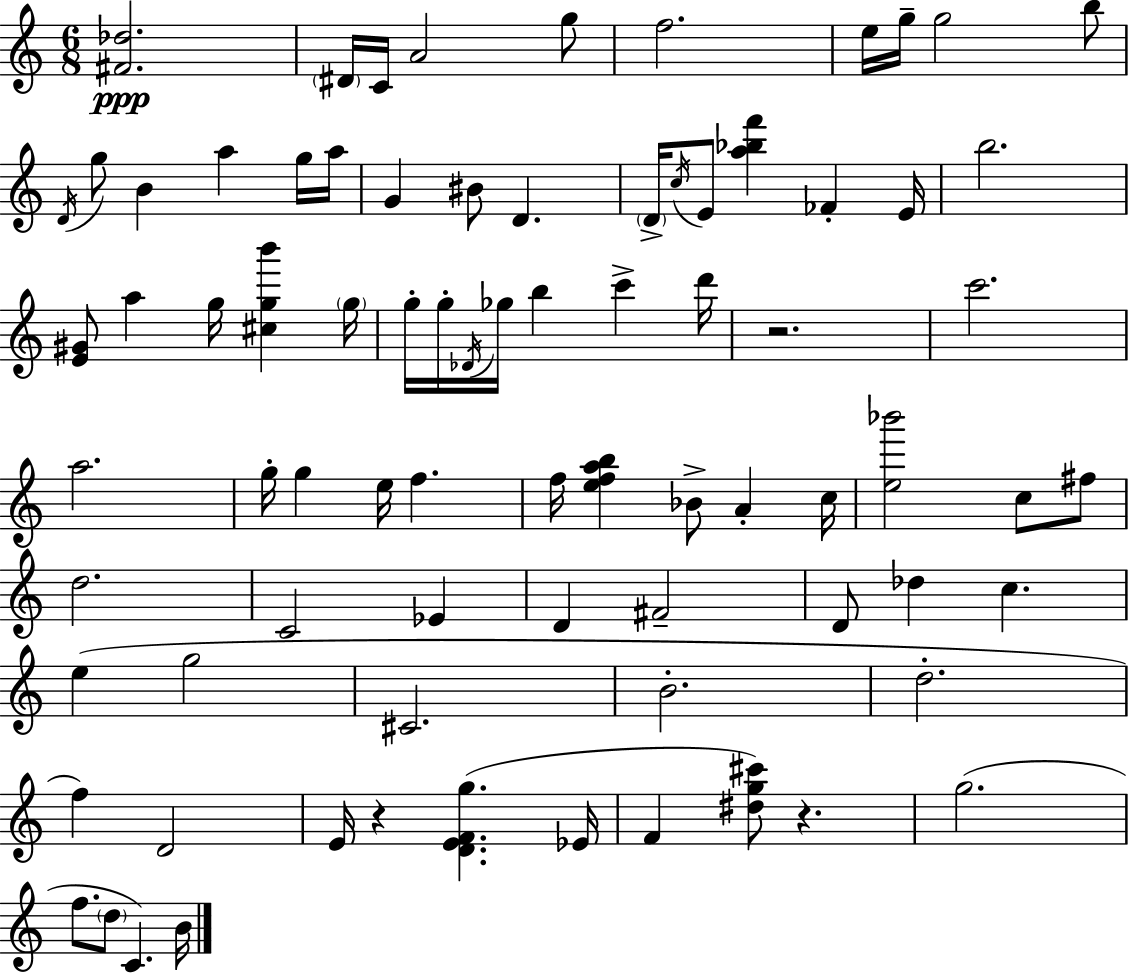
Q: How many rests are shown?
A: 3